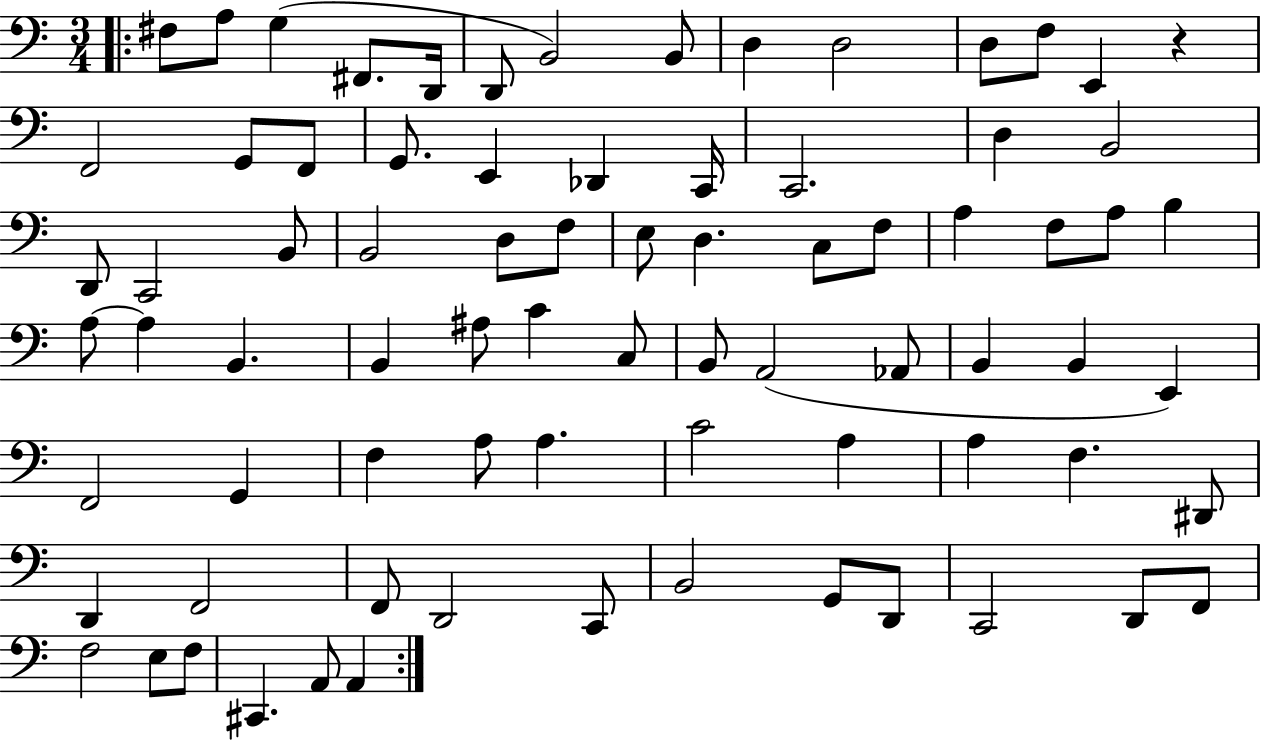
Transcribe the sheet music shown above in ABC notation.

X:1
T:
M:3/4
L:1/8
K:C clef=bass
|: ^F, A, (G,2 ^F,,3/2 D,,/2 | D,, B,,4) B,, | D,2 D,4 | D, F, E,,2 z2 |
F,,4 G,, F,, | G,,3/2 E,,2 _D,,2 C,,/2 | C,,6 | D,2 B,,4 |
D,, C,,4 B,, | B,,4 D, F, | E, D,3 C, F, | A,2 F, A, B,2 |
A,- A,2 B,,3 | B,,2 ^A, C2 C, | B,, (A,,4 _A,, | B,,2 B,,2 E,,2) |
F,,4 G,,2 | F,2 A, A,3 | C4 A,2 | A,2 F,3 ^D,, |
D,,2 F,,4 | F,, D,,4 C,, | B,,4 G,, D,, | C,,4 D,, F,, |
F,4 E, F, | ^C,,3 A,, A,,2 :|